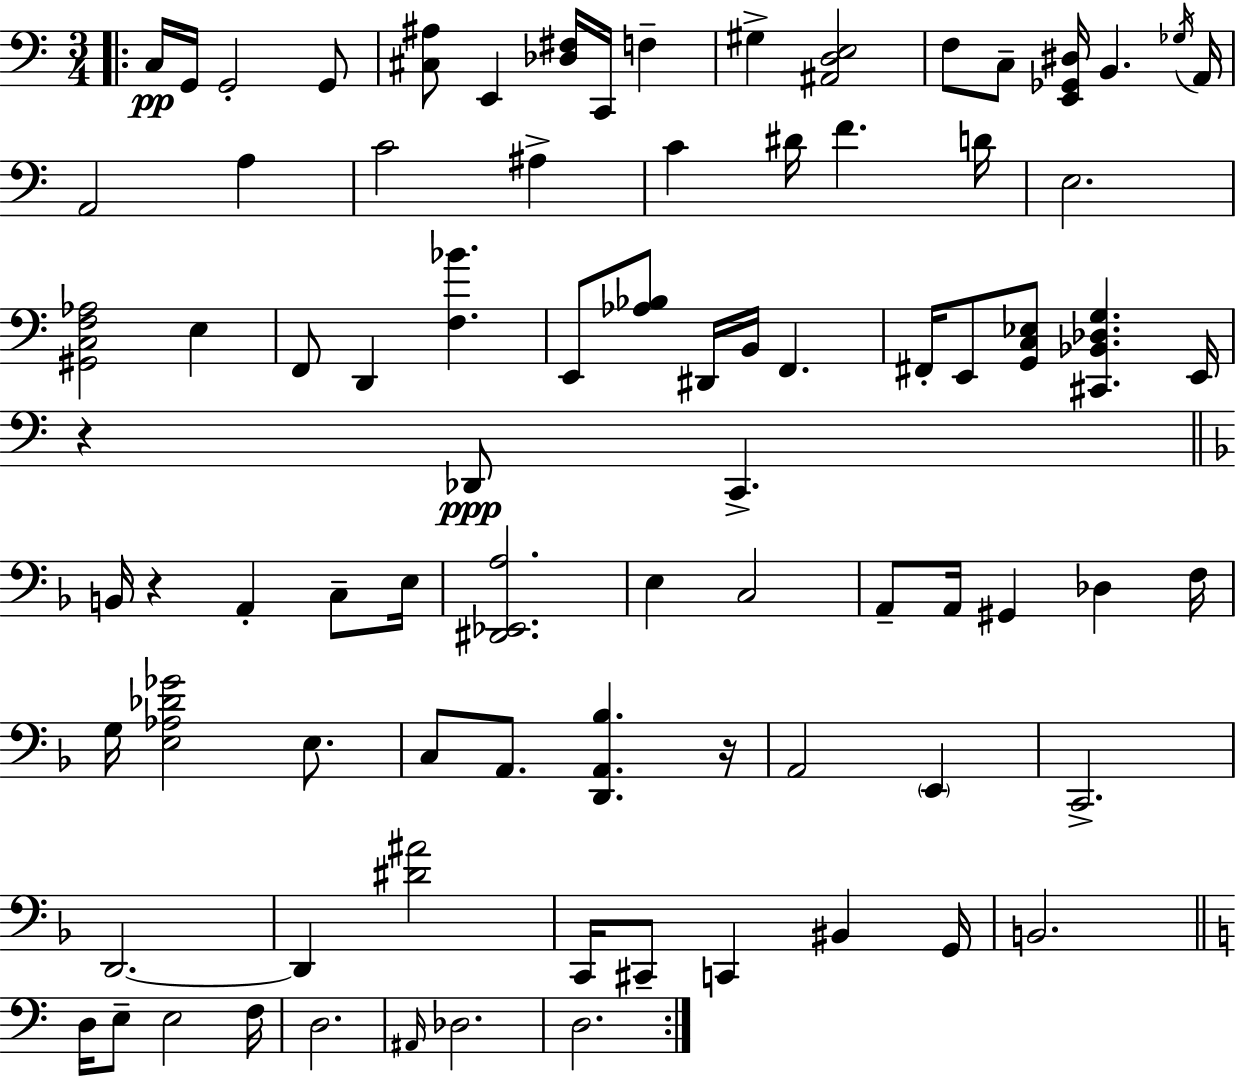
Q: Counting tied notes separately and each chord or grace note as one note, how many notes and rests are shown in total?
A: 84